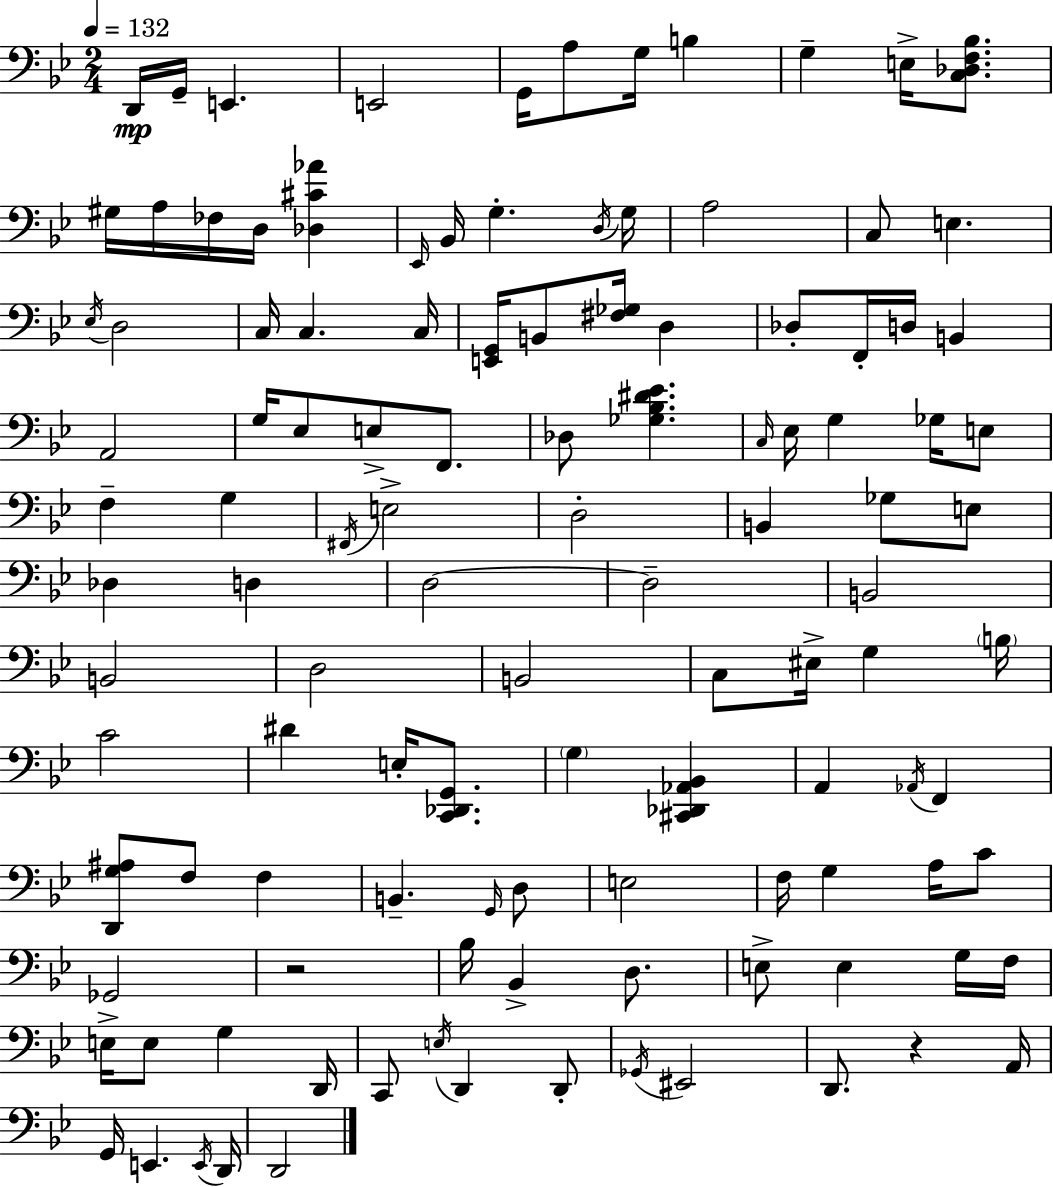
X:1
T:
M:2/4
L:1/8
Q:1/4=132
K:Gm clef=bass
!mp!D,,/2 !tenuto!G,,/2 =E,,3 | =E,,4 | G,,/2 A, G,/2 =B,2 | !tenuto!G,2 !accent!=E,/2 [C,_D,F,B,]3/2 |
^G,/2 A,/2 _F,/2 D,/2 [_D,^C_A]2 | {E,,/2} B,,/2 .G,3 {/D,/2} G,/2 | A,4 | C, =E,3 |
{/E,/2} D,4 | C,/2 C,3 C,/2 | [=E,,G,,]/2 =B,, [^F,_G,]/2 D,2 | ._D, .F,,/2 =D,/2 =B,,2 |
A,,4 | G,/2 E, !accent!=E, F,,3/2 | _D, [_G,B,^DE]3 | {C,/2} E,/2 G,2 _G,/2 =E, |
!tenuto!F,2 G,2 | {/^F,,/2} !accent!=E,4 | .D,4 | =B,,2 _G, =E, |
_D,2 =D,2 | D,4- | !tenuto!D,4 | =B,,4 |
=B,,4 | D,4 | =B,,4 | C, !accent!^E,/2 G,2 =B,/2 |
C4 | ^D2 .=E,/2 [C,,_D,,G,,]3/2 | G,2 [^C,,_D,,_A,,B,,]2 | A,,2 {/_A,,/2} F,,2 |
[D,,G,^A,] F, F,2 | !tenuto!=B,,3 {G,,/2} D, | =E,4 | F,/2 G,2 A,/2 C |
_G,,4 | z4 | B,/2 !accent!B,,2 D,3/2 | !accent!=E, =E,2 G,/2 F,/2 |
!accent!=E,/2 =E, G,2 D,,/2 | C,, {/=E,/2} D,,2 .D,, | {/_G,,/2} ^E,,4 | D,,3/2 z2 A,,/2 |
G,,/2 =E,,3 {/=E,,/2} D,,/2 | D,,4 |]